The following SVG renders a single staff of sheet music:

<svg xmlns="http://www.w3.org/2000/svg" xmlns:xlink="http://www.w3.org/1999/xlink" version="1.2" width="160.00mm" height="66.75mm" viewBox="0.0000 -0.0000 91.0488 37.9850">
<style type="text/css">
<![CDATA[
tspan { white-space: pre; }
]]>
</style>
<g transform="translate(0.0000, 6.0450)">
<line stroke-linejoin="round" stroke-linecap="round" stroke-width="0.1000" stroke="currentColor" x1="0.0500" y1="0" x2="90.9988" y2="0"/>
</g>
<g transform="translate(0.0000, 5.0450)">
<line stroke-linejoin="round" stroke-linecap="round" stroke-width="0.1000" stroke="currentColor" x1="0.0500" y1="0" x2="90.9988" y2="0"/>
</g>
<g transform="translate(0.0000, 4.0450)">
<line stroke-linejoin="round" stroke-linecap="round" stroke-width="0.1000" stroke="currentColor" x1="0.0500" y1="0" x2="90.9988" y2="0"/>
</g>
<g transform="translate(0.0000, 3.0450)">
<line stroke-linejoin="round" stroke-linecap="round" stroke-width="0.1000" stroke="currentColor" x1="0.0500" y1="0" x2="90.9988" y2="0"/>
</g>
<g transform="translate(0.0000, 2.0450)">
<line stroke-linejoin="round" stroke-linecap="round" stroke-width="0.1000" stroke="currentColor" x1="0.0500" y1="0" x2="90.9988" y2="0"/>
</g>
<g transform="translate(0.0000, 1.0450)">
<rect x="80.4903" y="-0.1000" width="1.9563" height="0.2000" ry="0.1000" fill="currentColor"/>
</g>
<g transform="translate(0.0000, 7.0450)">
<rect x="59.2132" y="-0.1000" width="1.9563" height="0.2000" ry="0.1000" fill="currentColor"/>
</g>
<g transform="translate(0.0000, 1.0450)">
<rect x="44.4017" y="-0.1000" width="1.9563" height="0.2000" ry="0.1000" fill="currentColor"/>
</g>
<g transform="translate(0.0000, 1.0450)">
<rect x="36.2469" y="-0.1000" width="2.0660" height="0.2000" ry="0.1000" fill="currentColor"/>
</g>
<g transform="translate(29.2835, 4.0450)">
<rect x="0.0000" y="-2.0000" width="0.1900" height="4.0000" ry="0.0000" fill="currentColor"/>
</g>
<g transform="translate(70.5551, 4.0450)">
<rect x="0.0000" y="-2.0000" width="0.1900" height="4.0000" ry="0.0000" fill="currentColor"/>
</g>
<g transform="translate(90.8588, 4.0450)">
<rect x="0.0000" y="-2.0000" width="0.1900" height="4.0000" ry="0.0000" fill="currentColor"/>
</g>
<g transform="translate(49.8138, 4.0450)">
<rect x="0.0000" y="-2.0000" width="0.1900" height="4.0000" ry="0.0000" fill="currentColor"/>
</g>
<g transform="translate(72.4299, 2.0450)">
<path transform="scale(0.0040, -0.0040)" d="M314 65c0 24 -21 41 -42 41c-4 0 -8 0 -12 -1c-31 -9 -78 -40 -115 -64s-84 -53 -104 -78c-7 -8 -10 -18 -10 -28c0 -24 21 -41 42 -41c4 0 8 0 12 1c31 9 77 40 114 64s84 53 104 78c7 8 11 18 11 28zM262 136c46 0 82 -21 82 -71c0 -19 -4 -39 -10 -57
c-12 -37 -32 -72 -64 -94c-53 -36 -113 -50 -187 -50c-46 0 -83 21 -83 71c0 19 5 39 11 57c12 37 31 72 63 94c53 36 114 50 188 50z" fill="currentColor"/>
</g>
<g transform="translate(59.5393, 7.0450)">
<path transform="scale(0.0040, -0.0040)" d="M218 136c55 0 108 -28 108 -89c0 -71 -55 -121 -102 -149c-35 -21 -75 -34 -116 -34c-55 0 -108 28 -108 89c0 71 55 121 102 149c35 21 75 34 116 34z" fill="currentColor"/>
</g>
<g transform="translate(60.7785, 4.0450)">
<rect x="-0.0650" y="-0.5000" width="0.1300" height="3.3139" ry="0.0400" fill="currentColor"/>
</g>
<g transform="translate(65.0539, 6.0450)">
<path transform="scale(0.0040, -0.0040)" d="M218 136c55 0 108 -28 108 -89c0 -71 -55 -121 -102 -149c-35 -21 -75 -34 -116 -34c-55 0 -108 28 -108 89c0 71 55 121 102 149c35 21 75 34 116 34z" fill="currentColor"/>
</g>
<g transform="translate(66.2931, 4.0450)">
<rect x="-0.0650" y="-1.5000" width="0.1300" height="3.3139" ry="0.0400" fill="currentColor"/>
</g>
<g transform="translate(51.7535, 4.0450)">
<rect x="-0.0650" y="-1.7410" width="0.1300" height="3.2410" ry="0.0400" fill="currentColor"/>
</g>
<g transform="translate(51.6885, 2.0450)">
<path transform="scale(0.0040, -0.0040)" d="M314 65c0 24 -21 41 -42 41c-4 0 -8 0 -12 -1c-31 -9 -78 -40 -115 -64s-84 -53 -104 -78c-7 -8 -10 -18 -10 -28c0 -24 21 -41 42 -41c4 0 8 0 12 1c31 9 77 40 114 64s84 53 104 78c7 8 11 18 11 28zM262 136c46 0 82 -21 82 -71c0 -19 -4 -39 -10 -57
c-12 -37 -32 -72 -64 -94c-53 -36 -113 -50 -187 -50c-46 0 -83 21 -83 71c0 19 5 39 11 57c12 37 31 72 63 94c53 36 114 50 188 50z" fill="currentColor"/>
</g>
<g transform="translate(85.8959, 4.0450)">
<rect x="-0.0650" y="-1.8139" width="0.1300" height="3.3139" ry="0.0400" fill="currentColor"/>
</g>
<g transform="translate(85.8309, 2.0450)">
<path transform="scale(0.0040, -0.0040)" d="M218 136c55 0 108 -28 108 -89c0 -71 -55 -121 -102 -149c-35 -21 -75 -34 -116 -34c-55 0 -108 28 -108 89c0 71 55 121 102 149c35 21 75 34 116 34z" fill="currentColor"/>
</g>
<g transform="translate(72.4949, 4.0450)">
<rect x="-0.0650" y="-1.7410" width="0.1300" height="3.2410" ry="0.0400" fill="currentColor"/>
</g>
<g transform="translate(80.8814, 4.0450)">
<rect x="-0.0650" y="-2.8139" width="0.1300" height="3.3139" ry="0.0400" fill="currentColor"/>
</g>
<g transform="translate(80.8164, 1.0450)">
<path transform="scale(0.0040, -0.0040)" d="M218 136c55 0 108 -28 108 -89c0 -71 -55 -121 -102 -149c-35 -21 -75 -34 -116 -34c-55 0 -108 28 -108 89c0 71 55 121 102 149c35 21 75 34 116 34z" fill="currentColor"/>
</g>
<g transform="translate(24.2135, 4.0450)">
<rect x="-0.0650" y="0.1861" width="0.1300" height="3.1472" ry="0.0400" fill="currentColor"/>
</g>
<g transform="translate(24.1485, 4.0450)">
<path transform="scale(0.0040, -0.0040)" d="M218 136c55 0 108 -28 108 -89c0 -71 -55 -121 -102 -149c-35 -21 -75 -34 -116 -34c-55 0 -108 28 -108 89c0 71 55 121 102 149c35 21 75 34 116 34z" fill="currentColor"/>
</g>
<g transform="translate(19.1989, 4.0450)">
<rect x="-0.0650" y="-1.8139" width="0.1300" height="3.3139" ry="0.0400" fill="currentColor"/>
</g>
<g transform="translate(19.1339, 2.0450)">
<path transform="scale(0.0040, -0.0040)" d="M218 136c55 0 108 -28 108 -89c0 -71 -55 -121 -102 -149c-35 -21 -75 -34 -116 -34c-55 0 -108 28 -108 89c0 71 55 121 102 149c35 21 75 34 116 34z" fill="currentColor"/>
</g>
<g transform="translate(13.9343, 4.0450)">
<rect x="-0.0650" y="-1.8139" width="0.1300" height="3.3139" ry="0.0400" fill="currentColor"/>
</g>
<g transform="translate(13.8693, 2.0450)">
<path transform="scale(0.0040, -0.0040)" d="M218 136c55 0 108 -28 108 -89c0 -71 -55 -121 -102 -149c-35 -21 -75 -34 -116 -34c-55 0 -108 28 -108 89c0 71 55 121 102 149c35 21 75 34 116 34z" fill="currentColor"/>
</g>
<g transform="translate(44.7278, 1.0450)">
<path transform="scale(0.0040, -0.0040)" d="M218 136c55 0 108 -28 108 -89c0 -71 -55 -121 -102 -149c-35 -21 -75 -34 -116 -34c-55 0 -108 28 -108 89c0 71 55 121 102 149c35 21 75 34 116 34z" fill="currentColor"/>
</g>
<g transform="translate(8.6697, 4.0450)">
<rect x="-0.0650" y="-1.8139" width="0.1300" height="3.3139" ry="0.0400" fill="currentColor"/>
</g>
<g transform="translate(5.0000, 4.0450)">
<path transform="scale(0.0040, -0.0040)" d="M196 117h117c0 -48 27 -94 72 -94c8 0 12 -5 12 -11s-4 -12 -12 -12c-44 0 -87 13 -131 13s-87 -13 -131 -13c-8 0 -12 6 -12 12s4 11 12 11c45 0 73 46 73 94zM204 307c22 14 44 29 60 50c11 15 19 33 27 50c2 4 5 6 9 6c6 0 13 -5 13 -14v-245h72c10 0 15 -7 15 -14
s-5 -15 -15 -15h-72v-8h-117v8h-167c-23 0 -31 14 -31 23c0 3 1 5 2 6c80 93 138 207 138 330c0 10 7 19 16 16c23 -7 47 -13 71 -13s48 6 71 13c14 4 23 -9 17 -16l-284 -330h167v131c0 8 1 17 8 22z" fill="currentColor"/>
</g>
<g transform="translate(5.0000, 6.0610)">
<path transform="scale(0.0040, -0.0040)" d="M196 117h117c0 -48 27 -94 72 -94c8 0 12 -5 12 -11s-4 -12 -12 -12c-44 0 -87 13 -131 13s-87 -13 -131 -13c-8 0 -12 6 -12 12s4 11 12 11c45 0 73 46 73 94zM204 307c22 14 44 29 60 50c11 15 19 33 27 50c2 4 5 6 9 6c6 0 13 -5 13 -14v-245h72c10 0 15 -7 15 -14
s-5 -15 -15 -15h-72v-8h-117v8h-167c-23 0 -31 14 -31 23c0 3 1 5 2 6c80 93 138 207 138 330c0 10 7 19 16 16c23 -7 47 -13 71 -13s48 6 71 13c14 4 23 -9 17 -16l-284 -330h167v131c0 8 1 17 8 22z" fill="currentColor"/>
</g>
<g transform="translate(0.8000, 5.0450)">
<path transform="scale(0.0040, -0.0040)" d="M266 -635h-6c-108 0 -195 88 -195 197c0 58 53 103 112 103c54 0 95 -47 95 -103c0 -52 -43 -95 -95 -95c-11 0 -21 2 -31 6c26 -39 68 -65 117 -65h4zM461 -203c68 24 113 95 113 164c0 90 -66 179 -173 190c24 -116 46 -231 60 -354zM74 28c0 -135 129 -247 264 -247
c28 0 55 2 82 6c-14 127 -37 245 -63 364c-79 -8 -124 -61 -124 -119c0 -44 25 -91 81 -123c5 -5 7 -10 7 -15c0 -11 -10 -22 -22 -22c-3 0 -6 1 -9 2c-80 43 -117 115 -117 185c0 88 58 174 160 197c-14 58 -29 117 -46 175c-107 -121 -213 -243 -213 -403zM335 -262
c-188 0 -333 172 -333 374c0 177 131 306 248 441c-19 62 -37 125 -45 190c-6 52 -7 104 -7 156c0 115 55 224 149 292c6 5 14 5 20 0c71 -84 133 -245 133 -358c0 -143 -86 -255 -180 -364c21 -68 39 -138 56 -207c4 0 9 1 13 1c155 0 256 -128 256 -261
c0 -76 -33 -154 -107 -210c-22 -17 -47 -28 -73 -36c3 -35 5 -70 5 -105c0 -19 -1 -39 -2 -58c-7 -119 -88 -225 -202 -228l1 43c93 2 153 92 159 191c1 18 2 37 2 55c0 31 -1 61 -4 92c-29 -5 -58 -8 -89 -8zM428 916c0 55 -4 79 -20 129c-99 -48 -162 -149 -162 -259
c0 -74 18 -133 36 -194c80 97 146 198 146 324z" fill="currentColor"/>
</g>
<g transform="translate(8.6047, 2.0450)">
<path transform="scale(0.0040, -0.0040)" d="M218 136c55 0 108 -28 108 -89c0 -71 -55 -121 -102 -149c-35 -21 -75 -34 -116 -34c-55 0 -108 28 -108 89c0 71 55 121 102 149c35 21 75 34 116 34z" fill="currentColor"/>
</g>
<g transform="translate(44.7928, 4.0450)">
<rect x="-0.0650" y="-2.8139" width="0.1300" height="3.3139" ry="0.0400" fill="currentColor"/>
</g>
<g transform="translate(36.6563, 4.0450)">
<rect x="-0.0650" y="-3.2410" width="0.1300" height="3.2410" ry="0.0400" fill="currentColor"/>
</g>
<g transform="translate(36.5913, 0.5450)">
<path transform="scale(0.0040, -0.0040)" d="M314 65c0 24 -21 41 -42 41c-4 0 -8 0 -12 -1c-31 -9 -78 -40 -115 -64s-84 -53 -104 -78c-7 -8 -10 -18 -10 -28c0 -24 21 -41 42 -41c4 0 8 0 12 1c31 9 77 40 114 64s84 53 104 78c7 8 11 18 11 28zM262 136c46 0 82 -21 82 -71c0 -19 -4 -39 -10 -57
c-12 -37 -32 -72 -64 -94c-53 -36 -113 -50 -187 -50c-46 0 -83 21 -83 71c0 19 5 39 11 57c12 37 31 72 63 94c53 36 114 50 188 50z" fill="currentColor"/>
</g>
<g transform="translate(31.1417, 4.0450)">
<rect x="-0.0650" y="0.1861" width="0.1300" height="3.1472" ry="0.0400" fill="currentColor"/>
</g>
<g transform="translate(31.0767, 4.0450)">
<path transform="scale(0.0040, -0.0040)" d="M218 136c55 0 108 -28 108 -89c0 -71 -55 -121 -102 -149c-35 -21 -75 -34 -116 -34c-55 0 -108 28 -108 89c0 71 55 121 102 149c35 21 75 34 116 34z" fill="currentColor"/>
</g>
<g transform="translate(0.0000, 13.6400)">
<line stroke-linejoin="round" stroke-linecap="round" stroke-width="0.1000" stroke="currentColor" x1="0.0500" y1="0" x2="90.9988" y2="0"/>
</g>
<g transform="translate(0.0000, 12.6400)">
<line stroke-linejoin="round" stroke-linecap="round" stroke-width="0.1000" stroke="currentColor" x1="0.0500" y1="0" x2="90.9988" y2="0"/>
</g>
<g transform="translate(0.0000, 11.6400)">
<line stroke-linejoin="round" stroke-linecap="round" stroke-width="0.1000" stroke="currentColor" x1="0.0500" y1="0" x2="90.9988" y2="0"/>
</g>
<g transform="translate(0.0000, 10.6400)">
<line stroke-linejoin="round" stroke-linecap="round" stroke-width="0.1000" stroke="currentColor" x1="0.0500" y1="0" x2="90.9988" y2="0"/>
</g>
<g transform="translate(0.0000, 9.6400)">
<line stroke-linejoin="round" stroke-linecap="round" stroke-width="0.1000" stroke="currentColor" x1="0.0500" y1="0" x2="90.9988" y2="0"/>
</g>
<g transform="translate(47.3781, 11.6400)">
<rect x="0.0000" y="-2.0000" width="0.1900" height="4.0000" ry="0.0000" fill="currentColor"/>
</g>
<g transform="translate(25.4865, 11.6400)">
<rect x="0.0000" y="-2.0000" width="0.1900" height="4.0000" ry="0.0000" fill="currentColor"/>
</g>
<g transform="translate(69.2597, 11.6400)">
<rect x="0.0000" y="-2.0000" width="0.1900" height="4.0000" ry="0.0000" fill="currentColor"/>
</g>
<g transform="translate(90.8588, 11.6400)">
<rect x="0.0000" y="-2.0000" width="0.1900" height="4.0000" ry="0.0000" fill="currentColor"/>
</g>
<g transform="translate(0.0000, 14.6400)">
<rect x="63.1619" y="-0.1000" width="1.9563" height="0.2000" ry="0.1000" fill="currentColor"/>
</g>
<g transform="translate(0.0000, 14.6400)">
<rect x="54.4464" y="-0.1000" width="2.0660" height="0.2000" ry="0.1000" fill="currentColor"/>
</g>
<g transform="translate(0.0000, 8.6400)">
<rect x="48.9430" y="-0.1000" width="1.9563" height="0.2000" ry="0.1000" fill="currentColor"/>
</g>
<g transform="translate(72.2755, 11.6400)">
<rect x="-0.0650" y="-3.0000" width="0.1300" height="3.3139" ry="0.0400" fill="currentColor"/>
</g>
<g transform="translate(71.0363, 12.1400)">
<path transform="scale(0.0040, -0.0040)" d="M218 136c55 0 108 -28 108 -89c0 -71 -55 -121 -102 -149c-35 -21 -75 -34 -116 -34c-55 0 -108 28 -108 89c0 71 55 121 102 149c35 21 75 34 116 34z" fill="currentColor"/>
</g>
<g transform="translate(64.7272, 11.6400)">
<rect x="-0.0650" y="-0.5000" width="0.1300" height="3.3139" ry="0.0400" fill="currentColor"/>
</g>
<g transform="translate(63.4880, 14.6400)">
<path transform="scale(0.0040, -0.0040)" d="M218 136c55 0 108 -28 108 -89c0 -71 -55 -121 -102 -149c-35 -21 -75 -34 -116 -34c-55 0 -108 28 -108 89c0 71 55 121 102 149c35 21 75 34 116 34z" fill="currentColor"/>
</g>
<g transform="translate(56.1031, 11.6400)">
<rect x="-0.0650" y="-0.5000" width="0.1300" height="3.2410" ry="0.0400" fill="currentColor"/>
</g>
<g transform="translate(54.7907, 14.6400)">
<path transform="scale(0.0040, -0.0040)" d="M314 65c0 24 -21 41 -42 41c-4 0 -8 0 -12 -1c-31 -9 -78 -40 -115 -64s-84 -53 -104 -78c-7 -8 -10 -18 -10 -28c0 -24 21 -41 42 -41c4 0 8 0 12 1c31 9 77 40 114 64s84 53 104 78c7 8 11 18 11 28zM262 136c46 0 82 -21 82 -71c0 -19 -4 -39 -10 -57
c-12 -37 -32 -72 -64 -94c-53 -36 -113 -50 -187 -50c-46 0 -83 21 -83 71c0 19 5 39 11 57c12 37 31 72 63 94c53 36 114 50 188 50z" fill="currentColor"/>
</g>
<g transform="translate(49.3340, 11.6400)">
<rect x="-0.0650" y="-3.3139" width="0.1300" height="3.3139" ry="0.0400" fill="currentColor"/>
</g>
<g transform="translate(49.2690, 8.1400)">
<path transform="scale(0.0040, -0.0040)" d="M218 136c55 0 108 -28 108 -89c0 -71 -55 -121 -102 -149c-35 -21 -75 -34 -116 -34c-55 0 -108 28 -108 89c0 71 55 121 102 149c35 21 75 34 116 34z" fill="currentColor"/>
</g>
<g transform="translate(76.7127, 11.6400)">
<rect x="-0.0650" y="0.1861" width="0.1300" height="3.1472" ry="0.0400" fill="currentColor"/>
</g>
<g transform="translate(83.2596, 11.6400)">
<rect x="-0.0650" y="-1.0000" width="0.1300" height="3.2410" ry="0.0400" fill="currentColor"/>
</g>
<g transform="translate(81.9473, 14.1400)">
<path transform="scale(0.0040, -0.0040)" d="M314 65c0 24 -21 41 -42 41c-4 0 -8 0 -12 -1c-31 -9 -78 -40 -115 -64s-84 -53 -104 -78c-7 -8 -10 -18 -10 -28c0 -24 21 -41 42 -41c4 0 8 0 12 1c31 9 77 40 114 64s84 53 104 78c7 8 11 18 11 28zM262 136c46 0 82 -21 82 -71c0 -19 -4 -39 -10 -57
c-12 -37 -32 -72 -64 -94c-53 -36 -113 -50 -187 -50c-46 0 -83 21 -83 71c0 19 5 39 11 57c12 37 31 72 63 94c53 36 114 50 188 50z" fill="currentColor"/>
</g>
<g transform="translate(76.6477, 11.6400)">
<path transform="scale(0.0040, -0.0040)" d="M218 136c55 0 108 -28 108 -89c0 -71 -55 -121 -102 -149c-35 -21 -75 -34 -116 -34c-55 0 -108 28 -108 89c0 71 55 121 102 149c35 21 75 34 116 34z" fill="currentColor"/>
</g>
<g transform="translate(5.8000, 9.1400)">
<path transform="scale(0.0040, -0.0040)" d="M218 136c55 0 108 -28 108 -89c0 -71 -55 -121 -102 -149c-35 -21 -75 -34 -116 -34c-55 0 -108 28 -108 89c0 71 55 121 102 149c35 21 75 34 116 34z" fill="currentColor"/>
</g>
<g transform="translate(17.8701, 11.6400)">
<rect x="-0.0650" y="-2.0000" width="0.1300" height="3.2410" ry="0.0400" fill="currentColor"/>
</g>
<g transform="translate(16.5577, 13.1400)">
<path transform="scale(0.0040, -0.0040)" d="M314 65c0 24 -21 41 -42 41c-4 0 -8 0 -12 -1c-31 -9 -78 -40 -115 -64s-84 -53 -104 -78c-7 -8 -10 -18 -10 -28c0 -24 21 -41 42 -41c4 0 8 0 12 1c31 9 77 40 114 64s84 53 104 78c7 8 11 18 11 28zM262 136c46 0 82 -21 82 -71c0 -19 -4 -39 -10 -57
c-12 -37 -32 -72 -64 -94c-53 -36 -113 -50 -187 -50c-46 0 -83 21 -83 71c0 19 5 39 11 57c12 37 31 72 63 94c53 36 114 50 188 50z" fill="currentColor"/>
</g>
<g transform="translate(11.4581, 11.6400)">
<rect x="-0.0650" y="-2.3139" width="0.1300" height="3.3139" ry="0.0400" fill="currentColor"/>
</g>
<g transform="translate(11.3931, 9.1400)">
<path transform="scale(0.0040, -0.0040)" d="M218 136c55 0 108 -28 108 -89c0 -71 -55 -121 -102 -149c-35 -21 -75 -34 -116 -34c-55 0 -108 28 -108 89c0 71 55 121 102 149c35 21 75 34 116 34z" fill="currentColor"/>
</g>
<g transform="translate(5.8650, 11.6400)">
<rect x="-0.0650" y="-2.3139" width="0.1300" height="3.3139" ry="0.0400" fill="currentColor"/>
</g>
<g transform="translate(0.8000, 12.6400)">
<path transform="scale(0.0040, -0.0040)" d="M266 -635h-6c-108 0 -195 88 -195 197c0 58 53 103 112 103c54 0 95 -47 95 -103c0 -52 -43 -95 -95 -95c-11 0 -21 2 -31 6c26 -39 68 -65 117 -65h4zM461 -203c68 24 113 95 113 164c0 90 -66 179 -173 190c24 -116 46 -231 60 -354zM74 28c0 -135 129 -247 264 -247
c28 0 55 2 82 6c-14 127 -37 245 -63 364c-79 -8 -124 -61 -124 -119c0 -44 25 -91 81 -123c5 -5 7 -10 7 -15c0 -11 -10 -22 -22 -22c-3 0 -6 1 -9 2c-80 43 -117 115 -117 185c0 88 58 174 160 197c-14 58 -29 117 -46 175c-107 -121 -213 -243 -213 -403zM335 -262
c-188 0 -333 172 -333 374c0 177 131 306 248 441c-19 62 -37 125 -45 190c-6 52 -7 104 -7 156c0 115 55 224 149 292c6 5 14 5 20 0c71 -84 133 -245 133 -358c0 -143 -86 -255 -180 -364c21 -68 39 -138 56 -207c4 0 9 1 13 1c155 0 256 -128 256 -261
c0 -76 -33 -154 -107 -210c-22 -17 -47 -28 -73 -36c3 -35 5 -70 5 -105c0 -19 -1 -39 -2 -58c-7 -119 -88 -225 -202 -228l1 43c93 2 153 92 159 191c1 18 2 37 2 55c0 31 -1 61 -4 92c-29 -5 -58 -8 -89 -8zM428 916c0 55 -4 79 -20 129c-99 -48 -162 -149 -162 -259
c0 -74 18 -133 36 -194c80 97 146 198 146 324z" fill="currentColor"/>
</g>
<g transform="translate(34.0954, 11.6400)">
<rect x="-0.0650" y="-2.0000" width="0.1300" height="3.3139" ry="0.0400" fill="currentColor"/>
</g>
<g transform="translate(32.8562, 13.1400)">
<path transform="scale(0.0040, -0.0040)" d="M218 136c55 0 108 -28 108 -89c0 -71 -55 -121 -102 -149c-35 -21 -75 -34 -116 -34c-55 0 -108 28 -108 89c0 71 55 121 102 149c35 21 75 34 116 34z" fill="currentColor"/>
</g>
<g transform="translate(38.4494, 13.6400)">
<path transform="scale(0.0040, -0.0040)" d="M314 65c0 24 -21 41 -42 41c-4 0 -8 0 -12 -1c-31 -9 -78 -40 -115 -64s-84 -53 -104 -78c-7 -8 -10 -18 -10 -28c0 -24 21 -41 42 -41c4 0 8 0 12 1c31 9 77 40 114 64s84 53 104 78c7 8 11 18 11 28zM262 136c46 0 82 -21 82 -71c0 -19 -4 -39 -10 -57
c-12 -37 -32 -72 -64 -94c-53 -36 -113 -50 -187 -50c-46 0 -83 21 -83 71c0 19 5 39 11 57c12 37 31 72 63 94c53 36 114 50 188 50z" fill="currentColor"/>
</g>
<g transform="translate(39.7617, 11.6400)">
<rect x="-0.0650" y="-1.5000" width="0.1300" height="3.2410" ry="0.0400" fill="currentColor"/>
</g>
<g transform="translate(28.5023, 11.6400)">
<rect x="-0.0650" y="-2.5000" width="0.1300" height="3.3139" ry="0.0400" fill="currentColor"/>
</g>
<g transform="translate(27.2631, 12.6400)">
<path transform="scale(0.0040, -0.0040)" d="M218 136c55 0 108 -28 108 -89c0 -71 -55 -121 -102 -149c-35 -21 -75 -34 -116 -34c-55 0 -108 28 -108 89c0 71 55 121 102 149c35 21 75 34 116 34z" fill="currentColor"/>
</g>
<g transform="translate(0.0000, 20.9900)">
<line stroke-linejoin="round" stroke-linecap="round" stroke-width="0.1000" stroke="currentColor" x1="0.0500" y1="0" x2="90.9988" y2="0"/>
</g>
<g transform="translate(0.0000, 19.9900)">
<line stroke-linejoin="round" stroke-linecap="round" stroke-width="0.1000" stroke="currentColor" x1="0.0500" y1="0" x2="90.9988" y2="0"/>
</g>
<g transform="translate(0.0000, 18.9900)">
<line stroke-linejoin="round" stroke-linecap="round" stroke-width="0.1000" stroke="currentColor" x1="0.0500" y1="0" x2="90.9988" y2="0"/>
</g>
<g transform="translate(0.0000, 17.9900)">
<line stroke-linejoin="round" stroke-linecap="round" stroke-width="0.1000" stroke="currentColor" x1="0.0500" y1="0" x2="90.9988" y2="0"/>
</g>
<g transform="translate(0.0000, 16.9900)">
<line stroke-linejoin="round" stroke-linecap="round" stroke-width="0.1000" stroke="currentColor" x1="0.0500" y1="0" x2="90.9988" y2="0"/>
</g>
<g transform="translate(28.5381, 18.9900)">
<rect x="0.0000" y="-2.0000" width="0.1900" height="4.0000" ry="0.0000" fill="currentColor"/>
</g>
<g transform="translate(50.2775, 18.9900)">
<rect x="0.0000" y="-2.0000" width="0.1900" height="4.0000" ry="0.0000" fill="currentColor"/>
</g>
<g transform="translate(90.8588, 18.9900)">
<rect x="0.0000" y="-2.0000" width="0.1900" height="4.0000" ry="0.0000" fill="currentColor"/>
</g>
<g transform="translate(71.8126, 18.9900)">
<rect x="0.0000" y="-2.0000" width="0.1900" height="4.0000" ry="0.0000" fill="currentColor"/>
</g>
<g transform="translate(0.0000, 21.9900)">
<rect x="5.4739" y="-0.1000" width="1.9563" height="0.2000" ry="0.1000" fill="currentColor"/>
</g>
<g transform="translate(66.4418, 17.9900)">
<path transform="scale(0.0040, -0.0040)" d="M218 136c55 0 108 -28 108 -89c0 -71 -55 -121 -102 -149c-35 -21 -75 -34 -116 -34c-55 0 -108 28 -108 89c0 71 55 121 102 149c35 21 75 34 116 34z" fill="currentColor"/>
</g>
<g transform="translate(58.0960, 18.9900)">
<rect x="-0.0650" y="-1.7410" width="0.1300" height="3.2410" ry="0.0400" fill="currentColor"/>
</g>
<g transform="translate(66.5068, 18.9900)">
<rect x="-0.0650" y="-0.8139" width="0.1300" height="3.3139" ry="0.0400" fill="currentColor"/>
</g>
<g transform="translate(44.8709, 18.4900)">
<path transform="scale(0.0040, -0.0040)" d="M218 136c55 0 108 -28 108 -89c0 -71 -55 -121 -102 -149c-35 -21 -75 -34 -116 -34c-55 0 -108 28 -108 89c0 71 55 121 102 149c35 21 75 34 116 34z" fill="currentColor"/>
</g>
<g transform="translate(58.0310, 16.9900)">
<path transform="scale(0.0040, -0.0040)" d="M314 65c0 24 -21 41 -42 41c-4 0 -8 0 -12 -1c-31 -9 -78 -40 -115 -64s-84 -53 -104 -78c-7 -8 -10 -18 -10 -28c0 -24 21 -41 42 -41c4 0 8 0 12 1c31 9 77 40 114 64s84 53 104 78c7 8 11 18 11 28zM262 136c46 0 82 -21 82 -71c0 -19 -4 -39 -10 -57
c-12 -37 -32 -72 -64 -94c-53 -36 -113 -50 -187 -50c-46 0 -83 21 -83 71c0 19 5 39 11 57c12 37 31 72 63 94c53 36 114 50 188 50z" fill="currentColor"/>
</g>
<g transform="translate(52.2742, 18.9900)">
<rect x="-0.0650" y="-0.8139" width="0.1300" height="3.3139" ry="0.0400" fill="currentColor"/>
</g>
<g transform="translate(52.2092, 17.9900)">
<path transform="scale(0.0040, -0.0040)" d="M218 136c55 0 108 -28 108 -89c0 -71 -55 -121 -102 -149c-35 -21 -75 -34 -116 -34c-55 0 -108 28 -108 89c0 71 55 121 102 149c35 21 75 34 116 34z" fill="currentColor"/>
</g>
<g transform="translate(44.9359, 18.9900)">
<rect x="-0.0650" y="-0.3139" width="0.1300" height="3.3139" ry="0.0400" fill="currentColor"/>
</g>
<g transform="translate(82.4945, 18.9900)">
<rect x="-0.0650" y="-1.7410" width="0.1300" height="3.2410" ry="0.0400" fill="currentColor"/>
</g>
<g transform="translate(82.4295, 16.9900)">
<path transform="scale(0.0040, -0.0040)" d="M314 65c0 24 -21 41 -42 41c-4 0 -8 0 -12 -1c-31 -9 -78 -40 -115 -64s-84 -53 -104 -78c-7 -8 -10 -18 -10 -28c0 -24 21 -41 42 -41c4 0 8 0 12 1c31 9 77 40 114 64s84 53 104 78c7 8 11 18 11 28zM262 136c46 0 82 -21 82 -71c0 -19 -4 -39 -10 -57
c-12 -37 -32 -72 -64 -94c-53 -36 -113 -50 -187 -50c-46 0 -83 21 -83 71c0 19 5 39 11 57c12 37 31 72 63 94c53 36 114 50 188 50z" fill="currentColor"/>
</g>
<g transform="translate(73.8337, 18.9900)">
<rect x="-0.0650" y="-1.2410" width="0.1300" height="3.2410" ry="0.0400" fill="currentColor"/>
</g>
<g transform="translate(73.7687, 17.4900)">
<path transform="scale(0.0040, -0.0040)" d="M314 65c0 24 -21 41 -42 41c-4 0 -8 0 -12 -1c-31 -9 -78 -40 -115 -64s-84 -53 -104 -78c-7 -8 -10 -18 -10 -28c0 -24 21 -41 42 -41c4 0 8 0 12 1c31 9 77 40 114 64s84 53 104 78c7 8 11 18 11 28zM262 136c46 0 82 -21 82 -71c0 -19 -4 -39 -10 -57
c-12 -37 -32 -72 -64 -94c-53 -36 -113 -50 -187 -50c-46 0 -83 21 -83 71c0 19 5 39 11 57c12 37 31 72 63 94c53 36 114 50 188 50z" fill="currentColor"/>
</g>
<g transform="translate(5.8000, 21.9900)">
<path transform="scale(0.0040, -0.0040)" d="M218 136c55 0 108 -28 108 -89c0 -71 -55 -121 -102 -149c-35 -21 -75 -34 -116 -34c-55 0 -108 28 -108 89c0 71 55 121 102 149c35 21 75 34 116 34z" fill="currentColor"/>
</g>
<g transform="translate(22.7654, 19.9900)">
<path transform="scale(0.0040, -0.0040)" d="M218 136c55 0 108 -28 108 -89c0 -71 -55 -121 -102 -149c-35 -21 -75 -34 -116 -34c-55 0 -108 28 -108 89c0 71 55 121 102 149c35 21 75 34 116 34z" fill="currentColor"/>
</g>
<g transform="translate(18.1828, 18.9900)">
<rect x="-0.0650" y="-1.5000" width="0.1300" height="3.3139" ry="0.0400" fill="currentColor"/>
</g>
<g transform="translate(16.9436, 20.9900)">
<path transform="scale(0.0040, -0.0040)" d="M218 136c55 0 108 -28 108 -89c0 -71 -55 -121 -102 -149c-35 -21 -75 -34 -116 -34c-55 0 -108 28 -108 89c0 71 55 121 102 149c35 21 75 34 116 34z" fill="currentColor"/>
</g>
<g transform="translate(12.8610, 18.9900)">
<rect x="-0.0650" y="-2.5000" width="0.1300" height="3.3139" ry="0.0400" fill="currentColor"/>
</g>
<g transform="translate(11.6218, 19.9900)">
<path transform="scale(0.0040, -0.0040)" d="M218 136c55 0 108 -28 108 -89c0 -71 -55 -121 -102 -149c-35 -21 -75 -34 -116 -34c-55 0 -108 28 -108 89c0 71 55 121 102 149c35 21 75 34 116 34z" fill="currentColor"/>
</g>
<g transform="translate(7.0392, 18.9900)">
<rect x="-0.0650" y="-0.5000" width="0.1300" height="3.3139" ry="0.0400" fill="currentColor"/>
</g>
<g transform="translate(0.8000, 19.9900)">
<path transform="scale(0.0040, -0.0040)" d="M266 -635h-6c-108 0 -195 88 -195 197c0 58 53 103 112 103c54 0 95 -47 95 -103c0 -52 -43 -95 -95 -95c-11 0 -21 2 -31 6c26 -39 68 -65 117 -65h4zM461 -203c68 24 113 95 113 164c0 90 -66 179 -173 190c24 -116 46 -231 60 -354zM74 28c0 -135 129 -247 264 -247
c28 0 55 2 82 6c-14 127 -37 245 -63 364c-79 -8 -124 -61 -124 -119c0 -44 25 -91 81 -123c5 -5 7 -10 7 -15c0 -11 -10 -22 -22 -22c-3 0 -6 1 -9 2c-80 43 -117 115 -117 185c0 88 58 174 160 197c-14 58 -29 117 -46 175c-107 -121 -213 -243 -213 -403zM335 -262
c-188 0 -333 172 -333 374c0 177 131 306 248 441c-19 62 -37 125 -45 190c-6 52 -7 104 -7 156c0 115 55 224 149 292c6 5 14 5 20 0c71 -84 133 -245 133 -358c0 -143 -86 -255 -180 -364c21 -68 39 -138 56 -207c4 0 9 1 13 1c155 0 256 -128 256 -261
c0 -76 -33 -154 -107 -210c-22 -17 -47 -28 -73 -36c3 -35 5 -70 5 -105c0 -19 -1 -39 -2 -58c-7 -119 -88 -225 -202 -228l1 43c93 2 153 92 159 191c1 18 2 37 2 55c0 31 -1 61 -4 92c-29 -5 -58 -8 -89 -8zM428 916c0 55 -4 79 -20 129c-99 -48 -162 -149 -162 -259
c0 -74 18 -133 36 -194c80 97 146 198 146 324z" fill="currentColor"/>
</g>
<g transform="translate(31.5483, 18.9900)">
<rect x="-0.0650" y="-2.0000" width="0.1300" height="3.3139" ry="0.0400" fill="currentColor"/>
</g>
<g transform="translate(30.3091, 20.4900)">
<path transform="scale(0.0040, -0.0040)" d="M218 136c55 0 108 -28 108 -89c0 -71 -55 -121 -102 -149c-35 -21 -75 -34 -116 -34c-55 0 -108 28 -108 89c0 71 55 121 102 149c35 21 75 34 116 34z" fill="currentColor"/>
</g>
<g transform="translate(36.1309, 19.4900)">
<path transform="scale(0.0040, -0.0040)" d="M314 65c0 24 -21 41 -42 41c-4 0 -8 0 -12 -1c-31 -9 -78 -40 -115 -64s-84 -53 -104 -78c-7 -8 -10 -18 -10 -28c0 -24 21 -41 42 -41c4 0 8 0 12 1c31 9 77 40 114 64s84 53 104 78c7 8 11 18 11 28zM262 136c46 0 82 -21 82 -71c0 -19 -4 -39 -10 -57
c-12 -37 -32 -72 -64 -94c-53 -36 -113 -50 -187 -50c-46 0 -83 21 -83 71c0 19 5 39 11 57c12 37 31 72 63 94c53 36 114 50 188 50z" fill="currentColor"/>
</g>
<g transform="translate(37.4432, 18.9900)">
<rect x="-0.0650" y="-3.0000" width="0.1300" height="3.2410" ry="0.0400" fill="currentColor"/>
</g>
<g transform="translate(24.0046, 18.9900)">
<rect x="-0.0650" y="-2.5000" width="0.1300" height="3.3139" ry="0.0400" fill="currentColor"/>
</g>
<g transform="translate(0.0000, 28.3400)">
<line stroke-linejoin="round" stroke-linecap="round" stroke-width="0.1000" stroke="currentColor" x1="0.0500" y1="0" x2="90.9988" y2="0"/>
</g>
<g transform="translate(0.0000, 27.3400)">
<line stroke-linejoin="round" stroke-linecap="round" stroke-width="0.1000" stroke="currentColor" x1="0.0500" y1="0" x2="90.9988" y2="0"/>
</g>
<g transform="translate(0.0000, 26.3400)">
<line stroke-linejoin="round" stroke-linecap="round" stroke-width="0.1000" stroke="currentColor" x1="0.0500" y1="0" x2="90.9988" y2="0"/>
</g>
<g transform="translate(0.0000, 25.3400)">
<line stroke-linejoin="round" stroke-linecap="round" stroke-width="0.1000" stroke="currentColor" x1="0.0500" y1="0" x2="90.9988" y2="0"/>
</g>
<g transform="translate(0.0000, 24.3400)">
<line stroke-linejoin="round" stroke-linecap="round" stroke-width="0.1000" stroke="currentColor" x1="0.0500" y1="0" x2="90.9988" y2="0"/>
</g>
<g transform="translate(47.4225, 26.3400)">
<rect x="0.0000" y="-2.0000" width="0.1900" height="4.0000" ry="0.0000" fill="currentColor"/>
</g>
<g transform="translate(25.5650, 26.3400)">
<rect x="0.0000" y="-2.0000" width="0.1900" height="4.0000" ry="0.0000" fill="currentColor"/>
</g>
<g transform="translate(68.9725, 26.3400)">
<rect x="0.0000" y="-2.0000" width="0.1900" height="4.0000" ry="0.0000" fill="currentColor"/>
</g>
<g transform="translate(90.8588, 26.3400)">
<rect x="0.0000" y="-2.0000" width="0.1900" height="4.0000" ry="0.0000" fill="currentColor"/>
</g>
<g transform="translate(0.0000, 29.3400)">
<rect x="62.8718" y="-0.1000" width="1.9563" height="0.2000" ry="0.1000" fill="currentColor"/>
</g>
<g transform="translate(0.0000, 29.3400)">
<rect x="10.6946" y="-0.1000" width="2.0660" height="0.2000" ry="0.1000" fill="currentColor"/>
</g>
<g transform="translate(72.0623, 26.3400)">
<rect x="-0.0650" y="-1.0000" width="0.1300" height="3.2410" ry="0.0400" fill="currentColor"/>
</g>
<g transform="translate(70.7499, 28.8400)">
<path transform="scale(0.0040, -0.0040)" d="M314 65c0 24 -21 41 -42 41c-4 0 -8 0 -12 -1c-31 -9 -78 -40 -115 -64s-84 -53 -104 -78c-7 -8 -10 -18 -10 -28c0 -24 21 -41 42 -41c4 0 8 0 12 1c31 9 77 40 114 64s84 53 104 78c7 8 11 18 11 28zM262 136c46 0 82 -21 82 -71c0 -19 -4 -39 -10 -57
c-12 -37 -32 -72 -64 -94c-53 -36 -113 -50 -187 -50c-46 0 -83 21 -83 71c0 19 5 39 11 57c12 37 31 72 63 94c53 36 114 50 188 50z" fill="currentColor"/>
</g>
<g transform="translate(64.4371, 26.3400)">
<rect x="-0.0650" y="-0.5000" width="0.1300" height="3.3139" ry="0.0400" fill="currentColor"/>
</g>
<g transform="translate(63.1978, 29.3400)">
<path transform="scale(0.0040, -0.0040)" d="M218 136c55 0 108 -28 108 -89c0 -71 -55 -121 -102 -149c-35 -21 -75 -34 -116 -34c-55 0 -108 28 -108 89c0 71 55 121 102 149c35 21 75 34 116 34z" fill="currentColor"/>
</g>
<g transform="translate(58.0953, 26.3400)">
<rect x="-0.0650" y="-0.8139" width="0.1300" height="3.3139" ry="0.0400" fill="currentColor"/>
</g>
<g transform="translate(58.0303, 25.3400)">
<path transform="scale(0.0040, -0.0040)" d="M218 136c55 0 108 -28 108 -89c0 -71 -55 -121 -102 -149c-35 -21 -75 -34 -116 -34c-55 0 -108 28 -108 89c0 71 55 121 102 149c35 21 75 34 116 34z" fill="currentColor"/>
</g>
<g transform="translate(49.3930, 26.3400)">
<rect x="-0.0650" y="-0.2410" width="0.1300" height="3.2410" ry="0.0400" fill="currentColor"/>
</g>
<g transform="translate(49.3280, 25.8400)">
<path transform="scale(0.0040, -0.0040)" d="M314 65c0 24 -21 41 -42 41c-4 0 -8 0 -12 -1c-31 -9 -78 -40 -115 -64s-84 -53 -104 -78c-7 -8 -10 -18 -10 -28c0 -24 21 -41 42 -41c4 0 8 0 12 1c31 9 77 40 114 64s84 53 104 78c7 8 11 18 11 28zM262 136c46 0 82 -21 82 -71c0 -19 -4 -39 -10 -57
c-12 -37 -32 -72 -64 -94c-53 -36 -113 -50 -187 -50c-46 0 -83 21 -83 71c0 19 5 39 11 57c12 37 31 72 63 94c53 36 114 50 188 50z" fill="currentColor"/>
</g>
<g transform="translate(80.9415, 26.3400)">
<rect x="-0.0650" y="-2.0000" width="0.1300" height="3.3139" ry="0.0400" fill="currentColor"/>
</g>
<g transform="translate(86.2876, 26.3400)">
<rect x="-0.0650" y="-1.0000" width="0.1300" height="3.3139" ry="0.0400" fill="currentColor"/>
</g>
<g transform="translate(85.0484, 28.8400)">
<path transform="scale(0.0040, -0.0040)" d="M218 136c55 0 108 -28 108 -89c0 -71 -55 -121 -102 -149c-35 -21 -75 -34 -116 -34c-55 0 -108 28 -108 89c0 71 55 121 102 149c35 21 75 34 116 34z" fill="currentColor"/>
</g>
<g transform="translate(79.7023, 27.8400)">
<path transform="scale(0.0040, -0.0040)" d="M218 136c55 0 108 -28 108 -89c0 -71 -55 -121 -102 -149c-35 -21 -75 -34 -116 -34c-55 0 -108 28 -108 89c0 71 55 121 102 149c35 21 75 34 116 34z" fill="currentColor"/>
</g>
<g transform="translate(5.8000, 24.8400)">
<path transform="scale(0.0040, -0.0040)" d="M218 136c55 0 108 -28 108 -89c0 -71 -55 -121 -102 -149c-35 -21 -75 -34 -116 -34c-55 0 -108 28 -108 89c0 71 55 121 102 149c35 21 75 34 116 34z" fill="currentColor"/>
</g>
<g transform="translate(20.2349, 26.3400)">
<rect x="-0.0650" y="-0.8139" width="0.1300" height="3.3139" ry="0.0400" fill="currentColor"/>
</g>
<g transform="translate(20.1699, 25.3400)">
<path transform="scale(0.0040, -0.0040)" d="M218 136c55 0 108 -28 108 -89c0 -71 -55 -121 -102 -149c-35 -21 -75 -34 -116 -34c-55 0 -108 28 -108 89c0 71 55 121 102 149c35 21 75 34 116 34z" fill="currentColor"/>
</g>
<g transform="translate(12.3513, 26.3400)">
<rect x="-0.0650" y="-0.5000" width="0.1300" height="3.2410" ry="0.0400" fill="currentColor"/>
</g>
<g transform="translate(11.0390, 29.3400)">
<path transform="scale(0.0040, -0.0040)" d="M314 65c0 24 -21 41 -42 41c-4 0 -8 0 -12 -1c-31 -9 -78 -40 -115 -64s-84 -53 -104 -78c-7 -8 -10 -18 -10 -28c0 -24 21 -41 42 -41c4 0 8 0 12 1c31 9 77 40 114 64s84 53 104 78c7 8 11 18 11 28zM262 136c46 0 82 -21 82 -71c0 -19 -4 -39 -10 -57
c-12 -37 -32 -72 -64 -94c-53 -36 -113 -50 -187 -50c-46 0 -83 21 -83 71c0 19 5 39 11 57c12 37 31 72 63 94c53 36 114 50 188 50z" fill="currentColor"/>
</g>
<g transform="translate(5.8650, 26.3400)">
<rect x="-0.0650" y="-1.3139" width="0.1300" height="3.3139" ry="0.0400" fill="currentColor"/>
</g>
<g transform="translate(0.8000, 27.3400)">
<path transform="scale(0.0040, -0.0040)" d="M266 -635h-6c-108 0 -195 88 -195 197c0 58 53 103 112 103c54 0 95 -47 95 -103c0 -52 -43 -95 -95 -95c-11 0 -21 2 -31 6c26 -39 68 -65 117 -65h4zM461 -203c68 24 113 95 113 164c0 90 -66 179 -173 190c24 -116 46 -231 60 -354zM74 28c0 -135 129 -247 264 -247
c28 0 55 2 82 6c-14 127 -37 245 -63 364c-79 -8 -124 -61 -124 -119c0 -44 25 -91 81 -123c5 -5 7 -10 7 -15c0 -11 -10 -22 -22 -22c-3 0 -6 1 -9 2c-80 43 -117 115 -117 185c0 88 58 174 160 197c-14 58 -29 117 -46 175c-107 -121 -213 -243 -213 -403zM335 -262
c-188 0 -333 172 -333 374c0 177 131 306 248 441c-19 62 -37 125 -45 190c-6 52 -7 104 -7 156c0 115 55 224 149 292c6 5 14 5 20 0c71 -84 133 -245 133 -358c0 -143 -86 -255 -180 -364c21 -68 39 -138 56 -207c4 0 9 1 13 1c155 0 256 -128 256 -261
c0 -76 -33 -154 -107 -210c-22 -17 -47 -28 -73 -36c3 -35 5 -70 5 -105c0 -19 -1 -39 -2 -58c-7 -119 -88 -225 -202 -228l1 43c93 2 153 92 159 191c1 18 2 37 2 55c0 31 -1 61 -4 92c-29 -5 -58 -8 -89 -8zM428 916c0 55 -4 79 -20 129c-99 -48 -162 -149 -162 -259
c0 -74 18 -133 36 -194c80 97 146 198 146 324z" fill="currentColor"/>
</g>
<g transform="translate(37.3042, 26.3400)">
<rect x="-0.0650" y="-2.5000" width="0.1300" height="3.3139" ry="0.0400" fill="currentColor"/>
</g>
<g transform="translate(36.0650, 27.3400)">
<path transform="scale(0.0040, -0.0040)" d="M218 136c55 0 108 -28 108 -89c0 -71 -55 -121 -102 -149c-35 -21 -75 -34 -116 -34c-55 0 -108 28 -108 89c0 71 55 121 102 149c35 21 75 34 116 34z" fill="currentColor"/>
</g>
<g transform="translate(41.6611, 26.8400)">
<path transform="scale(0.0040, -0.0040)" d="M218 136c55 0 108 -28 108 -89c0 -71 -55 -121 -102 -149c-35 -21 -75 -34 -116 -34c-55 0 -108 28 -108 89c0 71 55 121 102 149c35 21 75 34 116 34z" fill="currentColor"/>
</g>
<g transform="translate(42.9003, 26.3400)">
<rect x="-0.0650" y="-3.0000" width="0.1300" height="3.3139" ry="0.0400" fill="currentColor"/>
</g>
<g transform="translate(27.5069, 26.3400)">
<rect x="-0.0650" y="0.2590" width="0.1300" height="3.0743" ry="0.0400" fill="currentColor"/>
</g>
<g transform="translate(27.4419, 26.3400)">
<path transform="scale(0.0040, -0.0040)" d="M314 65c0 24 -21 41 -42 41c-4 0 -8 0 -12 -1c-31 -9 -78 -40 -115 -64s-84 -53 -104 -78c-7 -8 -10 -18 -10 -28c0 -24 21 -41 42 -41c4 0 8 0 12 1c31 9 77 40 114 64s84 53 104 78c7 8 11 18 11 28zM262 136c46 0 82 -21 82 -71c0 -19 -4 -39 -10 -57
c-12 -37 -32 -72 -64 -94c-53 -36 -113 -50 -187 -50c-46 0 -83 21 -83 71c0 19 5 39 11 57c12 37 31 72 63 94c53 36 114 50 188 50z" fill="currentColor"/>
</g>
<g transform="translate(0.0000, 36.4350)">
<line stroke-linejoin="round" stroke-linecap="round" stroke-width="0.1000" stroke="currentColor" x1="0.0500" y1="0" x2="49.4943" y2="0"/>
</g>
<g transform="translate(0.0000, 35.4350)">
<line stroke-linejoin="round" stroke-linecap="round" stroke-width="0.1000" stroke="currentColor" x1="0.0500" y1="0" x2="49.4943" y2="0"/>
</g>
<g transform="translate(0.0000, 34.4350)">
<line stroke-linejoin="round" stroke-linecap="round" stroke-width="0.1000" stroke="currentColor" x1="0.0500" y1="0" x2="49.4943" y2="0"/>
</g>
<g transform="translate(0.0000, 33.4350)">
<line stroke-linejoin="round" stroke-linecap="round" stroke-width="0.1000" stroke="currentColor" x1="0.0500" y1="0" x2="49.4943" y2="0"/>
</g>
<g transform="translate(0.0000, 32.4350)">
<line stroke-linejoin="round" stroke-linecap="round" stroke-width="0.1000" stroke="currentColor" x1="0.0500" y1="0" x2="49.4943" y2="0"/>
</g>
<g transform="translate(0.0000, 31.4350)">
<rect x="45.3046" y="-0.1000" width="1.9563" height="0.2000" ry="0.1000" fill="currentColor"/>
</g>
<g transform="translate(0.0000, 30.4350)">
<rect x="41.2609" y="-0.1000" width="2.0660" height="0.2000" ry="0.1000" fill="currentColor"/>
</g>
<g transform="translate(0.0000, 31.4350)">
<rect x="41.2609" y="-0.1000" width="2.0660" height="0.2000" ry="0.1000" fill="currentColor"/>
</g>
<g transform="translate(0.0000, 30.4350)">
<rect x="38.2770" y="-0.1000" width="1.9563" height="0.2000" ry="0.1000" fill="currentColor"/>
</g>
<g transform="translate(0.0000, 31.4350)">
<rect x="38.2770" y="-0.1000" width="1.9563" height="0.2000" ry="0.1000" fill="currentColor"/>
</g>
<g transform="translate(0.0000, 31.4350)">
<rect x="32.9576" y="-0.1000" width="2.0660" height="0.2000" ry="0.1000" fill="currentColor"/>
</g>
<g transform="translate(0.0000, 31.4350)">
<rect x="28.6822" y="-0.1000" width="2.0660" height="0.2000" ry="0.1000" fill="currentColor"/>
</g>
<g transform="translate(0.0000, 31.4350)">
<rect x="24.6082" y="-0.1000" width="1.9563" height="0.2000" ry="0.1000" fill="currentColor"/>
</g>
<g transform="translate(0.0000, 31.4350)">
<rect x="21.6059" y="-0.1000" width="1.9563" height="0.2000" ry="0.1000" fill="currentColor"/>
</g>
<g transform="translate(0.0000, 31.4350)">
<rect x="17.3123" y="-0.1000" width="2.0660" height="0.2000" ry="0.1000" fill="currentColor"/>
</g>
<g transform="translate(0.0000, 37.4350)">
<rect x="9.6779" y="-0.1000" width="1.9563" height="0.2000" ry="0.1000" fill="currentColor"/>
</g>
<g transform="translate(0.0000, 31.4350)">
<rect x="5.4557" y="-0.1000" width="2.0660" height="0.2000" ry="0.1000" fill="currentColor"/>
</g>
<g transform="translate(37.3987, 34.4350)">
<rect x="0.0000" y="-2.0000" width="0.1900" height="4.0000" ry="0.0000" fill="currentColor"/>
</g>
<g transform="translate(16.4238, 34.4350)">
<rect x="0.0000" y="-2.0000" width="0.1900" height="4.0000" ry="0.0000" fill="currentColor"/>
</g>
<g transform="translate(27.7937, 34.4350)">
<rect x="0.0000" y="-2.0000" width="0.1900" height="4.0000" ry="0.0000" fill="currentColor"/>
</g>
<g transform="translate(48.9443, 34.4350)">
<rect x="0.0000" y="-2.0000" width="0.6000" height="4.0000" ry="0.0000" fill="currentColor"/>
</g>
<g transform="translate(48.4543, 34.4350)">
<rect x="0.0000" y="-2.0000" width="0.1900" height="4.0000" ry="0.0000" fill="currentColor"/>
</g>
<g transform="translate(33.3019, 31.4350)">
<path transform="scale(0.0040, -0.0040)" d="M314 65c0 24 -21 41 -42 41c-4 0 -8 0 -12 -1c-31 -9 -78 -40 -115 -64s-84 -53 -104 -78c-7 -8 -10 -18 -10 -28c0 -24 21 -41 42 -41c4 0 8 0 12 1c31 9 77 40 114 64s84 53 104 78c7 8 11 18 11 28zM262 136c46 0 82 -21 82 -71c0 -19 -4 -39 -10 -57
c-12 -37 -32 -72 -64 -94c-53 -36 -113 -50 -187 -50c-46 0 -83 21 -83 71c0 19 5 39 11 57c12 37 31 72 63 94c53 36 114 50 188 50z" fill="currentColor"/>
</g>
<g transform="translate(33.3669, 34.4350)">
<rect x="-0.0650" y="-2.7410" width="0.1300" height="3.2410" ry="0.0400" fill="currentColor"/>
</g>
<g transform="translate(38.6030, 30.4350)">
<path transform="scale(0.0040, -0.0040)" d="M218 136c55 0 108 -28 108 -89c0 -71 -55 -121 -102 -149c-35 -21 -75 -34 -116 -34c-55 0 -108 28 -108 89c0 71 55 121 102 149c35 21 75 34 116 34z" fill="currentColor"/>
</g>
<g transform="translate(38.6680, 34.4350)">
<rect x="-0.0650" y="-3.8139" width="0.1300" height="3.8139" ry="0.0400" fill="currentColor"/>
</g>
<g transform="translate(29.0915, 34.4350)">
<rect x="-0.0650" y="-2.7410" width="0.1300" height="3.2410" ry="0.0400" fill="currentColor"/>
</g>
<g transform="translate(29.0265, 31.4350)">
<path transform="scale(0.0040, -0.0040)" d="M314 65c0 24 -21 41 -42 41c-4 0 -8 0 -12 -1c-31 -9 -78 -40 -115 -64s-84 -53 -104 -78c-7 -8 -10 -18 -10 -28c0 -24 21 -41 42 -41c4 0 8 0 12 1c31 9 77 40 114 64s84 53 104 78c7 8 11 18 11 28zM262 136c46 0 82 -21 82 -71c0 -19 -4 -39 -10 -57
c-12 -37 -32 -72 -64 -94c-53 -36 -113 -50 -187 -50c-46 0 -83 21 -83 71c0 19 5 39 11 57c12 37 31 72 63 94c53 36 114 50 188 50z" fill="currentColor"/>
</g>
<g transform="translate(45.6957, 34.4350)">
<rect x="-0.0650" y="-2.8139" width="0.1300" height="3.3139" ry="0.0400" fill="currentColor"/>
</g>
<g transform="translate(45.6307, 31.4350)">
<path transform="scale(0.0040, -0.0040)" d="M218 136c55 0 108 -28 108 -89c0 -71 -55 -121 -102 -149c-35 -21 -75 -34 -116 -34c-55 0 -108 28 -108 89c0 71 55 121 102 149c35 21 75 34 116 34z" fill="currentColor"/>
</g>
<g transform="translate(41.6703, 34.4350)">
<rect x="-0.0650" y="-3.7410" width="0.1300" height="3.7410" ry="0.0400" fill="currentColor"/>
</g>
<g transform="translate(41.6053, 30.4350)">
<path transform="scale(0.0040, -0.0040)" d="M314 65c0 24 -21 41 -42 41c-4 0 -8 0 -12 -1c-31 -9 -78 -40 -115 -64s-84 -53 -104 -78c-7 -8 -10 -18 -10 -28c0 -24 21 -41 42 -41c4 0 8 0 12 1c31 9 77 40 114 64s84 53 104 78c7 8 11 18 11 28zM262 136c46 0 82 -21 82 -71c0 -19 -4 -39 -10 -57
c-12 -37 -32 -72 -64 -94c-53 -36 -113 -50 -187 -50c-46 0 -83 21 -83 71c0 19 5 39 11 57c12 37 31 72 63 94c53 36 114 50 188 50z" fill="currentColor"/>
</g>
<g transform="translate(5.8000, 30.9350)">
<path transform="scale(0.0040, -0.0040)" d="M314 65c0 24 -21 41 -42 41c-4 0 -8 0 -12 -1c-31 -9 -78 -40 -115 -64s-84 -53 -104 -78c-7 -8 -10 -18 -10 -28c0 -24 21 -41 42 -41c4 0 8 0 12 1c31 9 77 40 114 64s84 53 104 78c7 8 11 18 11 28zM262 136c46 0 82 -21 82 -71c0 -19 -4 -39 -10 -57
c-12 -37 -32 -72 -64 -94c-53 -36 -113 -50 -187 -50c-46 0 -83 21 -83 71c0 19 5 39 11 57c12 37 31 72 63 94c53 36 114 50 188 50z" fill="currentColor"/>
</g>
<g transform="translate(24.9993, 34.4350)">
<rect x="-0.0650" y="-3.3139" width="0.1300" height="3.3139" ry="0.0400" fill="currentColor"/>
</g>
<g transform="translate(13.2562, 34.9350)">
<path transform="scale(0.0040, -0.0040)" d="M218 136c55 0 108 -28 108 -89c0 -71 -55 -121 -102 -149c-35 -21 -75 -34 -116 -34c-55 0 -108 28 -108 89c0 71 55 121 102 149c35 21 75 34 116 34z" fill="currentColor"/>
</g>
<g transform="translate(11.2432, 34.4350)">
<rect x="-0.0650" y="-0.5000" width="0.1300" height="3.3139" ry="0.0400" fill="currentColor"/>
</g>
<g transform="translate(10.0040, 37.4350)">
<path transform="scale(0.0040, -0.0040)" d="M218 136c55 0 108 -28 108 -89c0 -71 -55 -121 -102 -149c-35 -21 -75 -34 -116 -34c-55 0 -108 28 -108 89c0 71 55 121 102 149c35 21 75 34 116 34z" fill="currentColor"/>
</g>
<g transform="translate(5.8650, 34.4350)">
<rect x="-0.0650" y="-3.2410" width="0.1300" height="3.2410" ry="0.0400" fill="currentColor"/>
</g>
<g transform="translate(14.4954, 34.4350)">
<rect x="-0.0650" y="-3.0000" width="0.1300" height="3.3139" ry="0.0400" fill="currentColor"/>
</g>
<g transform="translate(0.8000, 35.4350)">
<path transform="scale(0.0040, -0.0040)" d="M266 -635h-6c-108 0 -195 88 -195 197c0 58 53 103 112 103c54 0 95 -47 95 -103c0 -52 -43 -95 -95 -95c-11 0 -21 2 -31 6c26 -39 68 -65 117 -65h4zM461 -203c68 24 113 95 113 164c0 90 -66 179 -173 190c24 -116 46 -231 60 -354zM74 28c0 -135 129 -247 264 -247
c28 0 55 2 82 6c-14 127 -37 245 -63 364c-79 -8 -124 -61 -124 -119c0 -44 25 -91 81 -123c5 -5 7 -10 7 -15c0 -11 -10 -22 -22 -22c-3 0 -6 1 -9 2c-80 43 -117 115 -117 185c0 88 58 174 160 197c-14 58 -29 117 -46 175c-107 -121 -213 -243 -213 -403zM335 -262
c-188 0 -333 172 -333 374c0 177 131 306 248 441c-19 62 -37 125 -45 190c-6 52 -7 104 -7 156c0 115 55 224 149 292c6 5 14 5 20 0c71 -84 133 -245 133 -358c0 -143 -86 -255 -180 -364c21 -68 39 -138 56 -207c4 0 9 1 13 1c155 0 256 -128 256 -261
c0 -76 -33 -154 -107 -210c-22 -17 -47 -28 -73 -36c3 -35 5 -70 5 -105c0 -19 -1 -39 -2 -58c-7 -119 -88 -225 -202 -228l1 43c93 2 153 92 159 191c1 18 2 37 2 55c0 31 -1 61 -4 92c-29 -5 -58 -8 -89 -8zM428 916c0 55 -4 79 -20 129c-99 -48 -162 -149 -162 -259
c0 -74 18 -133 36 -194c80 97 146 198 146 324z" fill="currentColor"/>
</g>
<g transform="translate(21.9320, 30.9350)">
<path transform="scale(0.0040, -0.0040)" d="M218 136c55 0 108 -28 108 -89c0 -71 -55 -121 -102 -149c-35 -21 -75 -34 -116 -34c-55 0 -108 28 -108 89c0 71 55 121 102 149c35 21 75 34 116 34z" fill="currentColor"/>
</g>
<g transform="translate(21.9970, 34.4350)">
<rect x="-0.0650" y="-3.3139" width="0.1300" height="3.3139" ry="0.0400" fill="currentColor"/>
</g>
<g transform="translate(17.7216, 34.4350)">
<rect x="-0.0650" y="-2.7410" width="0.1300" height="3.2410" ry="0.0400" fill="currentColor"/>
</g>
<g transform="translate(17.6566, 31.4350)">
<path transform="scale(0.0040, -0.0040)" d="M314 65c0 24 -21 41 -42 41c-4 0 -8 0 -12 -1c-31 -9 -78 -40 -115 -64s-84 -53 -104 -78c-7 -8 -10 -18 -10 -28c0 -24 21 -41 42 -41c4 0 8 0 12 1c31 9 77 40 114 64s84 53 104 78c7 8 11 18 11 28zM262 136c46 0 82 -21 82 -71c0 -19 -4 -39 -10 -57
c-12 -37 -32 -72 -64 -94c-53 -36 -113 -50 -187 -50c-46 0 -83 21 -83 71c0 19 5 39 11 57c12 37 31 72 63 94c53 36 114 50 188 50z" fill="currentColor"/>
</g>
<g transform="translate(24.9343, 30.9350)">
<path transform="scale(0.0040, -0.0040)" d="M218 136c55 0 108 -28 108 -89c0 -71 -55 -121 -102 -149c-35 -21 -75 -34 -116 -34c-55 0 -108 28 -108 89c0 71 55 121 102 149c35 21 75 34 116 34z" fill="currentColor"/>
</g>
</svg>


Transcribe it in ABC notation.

X:1
T:
M:4/4
L:1/8
K:C
f2 f2 f2 B2 | B2 b4 a2 | f4 C2 E2 | f4 a2 f2 |
g2 g2 F4 | G2 F2 E4 | b2 C4 C2 | A2 B2 D4 |
C2 G2 E2 G2 | F2 A4 c2 | d2 f4 d2 | e4 f4 |
e2 C4 d2 | B4 G2 A2 | c4 d2 C2 | D4 F2 D2 |
b4 C2 A2 | a4 b2 b2 | a4 a4 | c'2 c'4 a2 |]